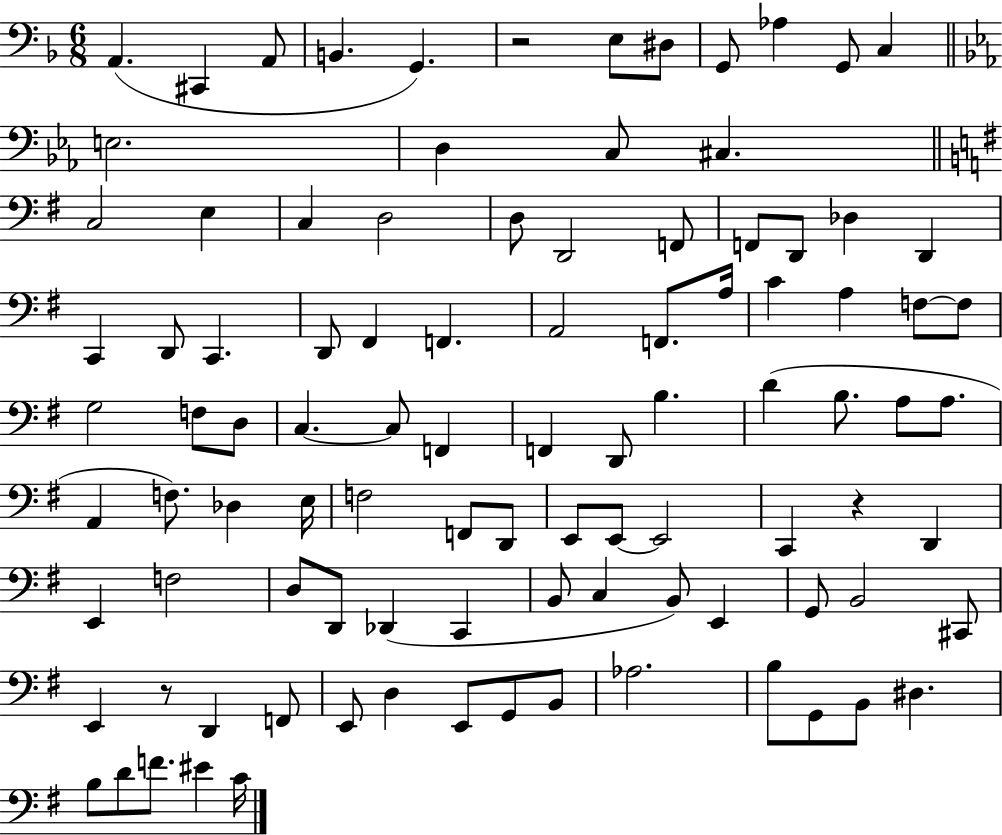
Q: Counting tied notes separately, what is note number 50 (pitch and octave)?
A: B3